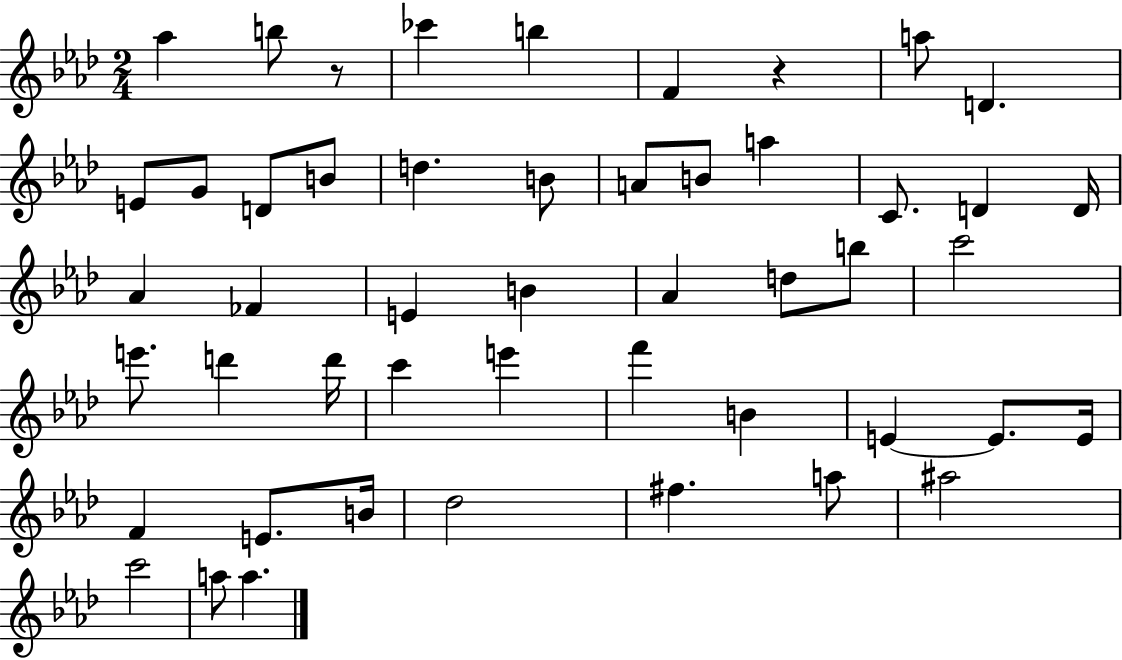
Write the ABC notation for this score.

X:1
T:
M:2/4
L:1/8
K:Ab
a2 =b z | _c'2 =b2 | F2 z2 | =a =D3 |
=E G =D =B | =d3 =B | =A =B =a2 | C3/2 =D2 =D/2 |
A2 _F2 | =E2 =B2 | A2 =d =b | c'4 |
=e'3/2 =d'2 =d'/2 | c'2 =e'2 | f'2 =B2 | =E2- =E3/2 =E/2 |
F2 =E3/2 =B/2 | d4 | ^f3 =a | ^a4 |
c'4 | =a =a3 |]